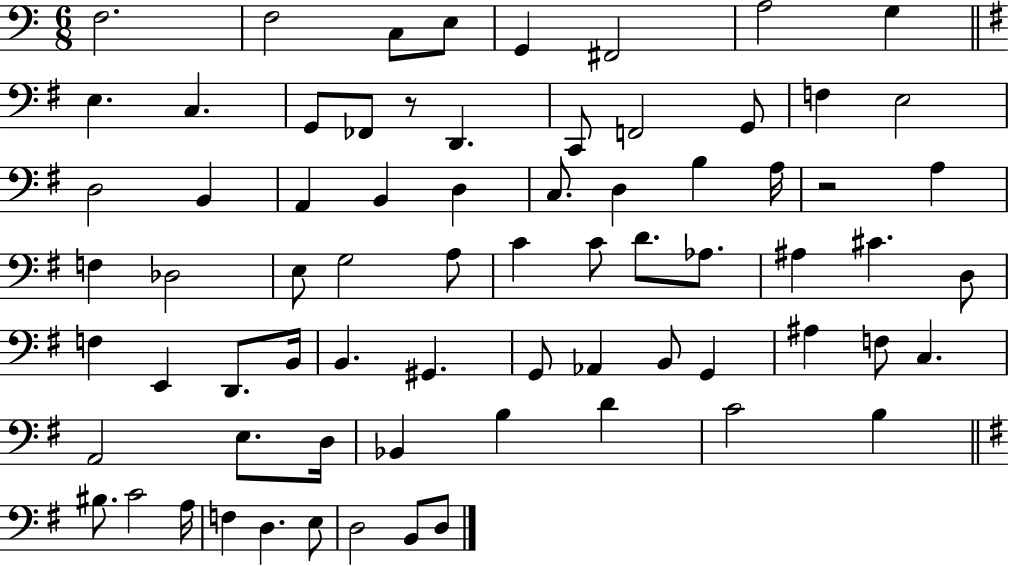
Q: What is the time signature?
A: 6/8